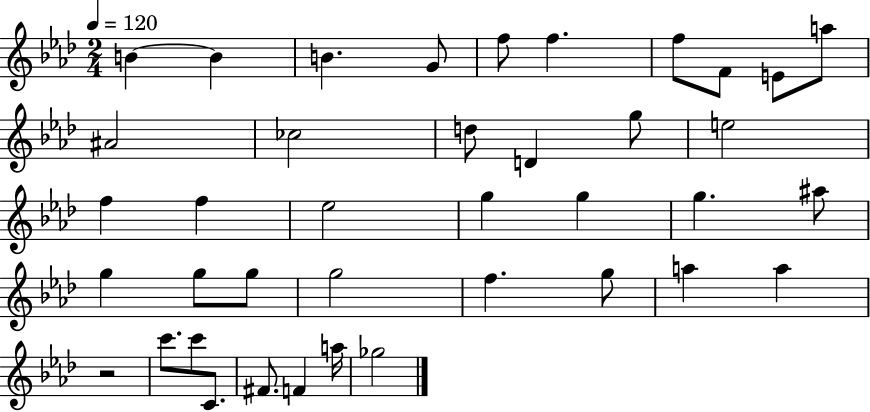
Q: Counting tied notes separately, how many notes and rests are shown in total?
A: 39